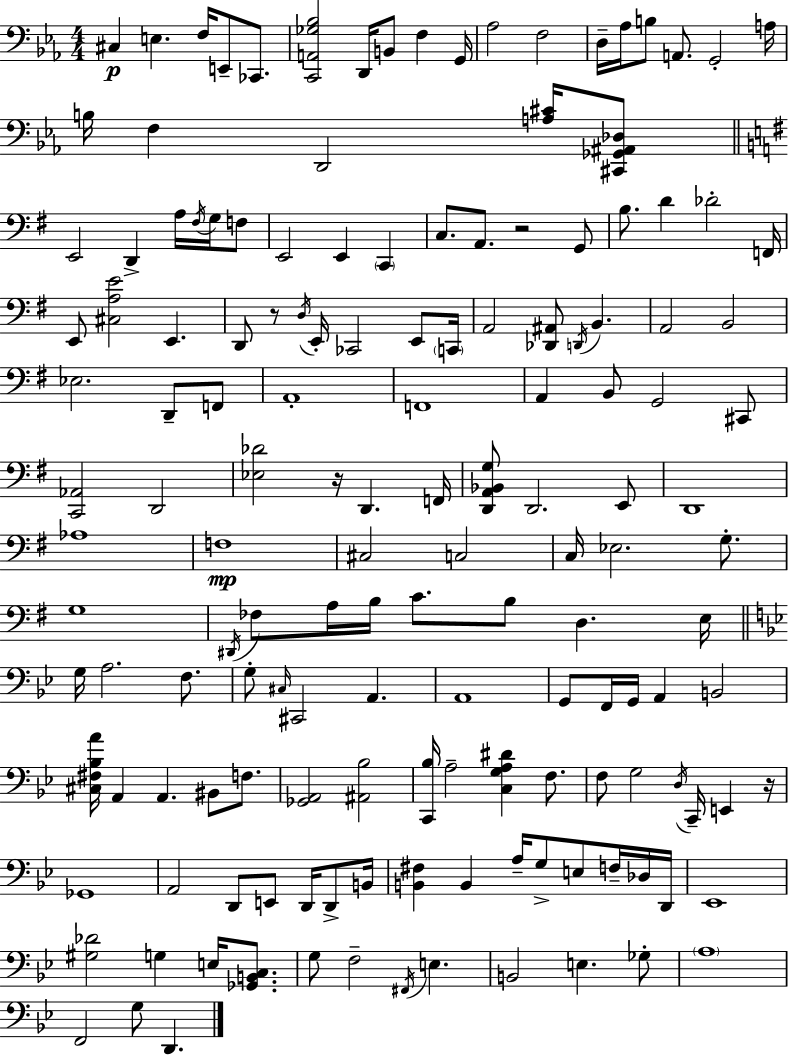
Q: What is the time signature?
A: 4/4